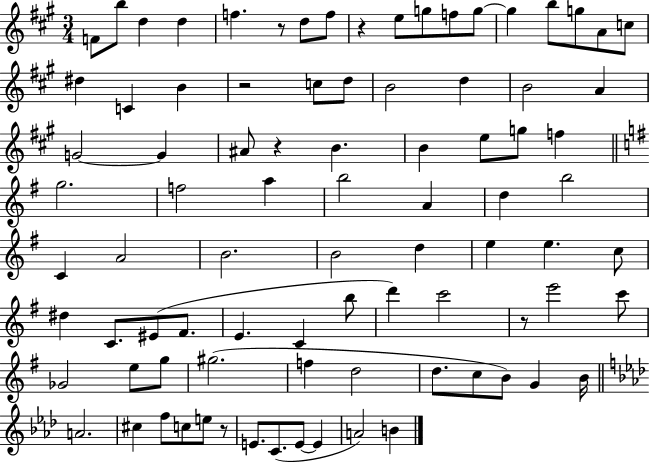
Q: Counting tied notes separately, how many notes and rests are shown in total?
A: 87